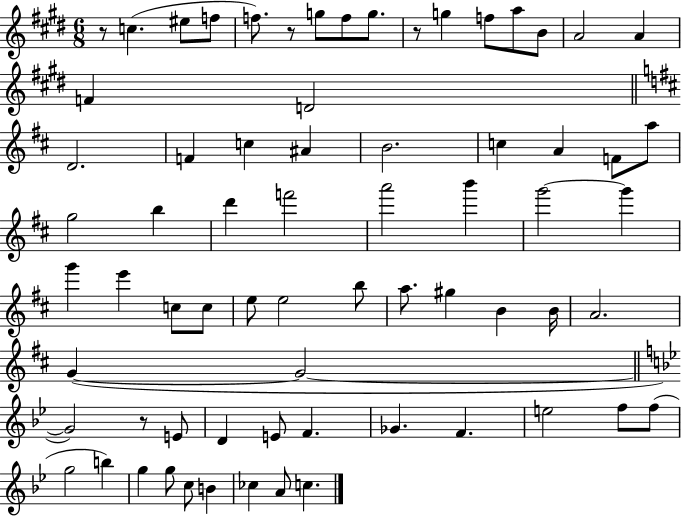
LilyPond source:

{
  \clef treble
  \numericTimeSignature
  \time 6/8
  \key e \major
  r8 c''4.( eis''8 f''8 | f''8.) r8 g''8 f''8 g''8. | r8 g''4 f''8 a''8 b'8 | a'2 a'4 | \break f'4 d'2 | \bar "||" \break \key b \minor d'2. | f'4 c''4 ais'4 | b'2. | c''4 a'4 f'8 a''8 | \break g''2 b''4 | d'''4 f'''2 | a'''2 b'''4 | g'''2~ g'''4 | \break g'''4 e'''4 c''8 c''8 | e''8 e''2 b''8 | a''8. gis''4 b'4 b'16 | a'2. | \break g'4~( g'2~ | \bar "||" \break \key bes \major g'2) r8 e'8 | d'4 e'8 f'4. | ges'4. f'4. | e''2 f''8 f''8( | \break g''2 b''4) | g''4 g''8 c''8 b'4 | ces''4 a'8 c''4. | \bar "|."
}